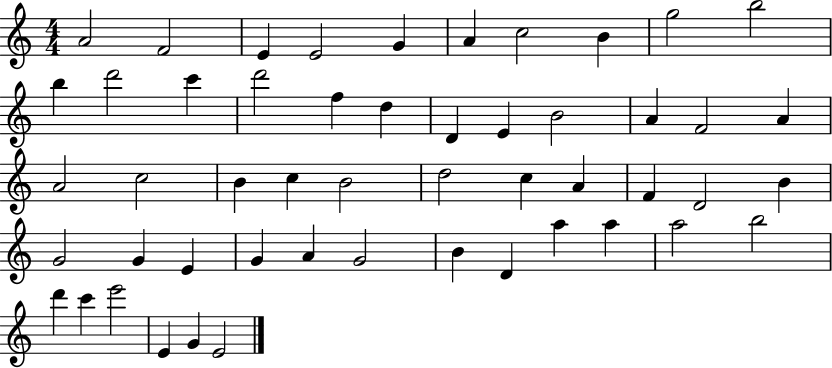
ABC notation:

X:1
T:
M:4/4
L:1/8
K:C
A4 F4 | E2 E4 G2 | A2 c4 B2 | g4 b4 |
b2 d'4 c'2 | d'4 f2 d2 | D2 E2 B4 | A2 F4 A2 |
A4 c4 | B2 c2 B4 | d4 c2 A2 | F2 D4 B2 |
G4 G2 E2 | G2 A2 G4 | B2 D2 a2 a2 | a4 b4 |
d'2 c'2 e'4 | E2 G2 E4 |]